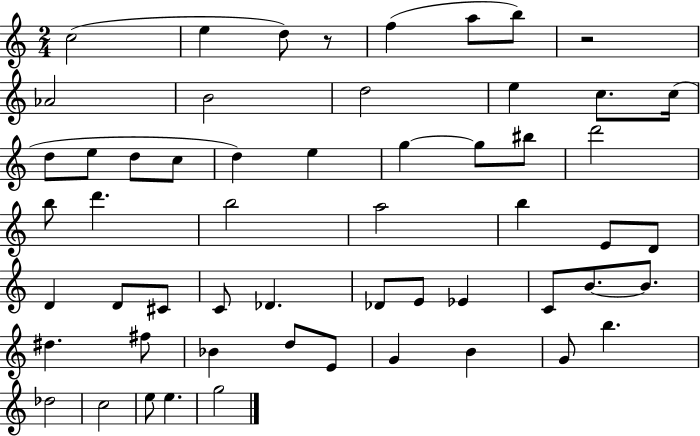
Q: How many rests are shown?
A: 2